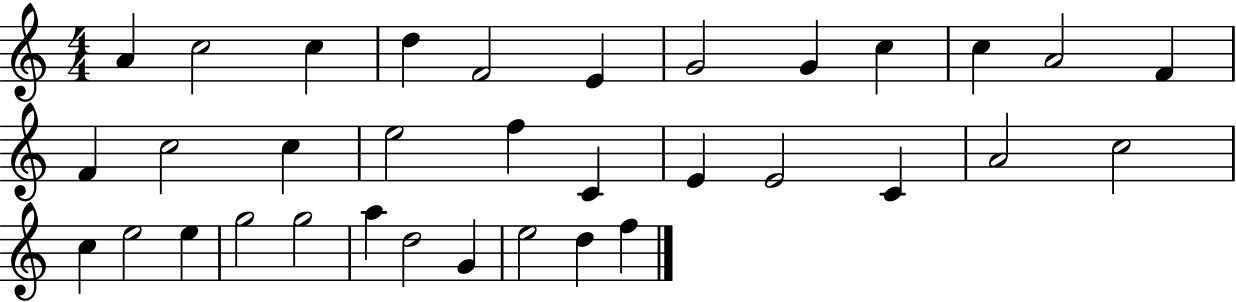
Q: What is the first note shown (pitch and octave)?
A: A4